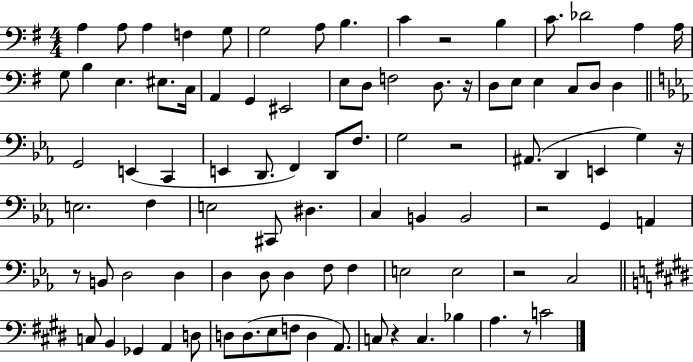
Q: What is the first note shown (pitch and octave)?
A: A3